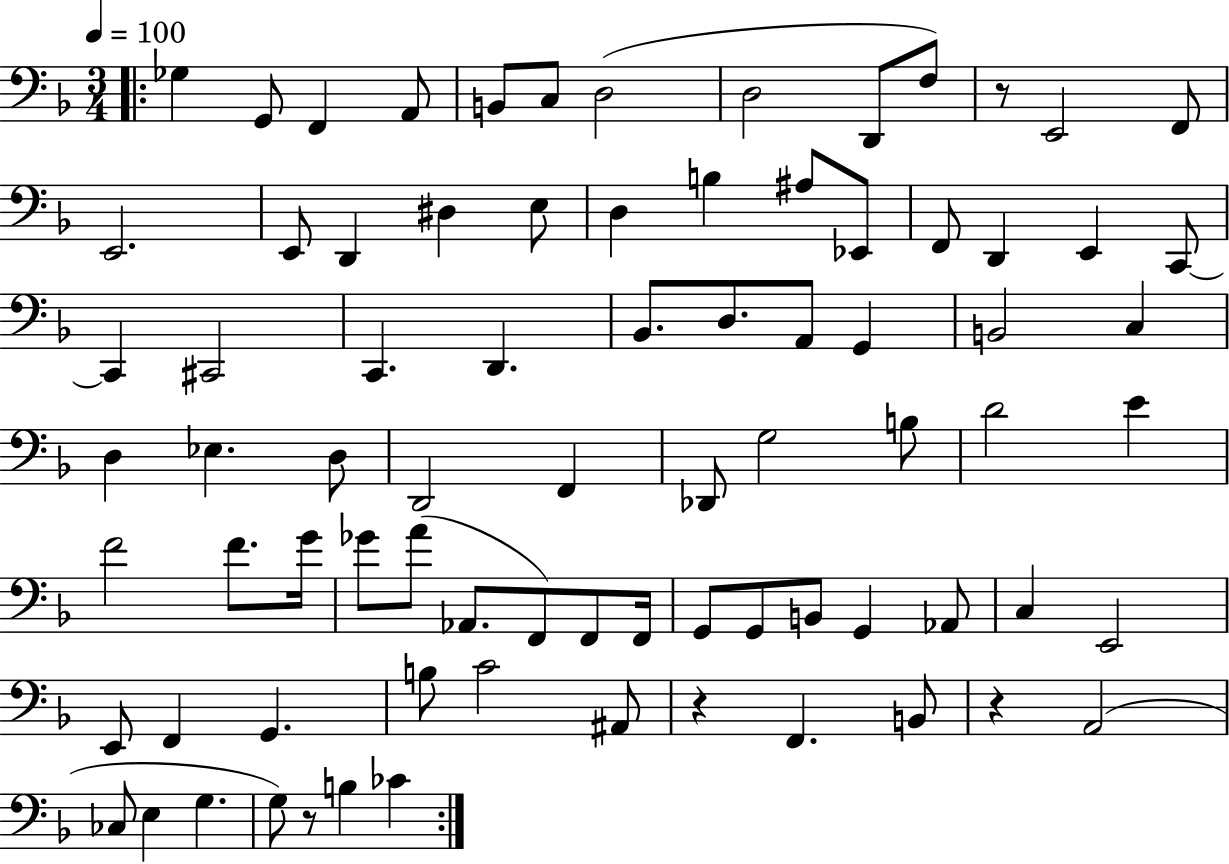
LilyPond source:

{
  \clef bass
  \numericTimeSignature
  \time 3/4
  \key f \major
  \tempo 4 = 100
  \repeat volta 2 { \bar ".|:" ges4 g,8 f,4 a,8 | b,8 c8 d2( | d2 d,8 f8) | r8 e,2 f,8 | \break e,2. | e,8 d,4 dis4 e8 | d4 b4 ais8 ees,8 | f,8 d,4 e,4 c,8~ | \break c,4 cis,2 | c,4. d,4. | bes,8. d8. a,8 g,4 | b,2 c4 | \break d4 ees4. d8 | d,2 f,4 | des,8 g2 b8 | d'2 e'4 | \break f'2 f'8. g'16 | ges'8 a'8( aes,8. f,8) f,8 f,16 | g,8 g,8 b,8 g,4 aes,8 | c4 e,2 | \break e,8 f,4 g,4. | b8 c'2 ais,8 | r4 f,4. b,8 | r4 a,2( | \break ces8 e4 g4. | g8) r8 b4 ces'4 | }
}